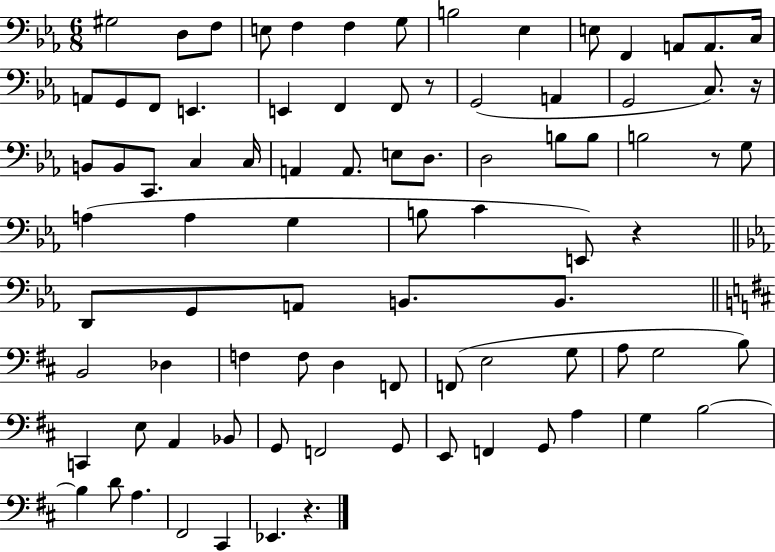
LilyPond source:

{
  \clef bass
  \numericTimeSignature
  \time 6/8
  \key ees \major
  gis2 d8 f8 | e8 f4 f4 g8 | b2 ees4 | e8 f,4 a,8 a,8. c16 | \break a,8 g,8 f,8 e,4. | e,4 f,4 f,8 r8 | g,2( a,4 | g,2 c8.) r16 | \break b,8 b,8 c,8. c4 c16 | a,4 a,8. e8 d8. | d2 b8 b8 | b2 r8 g8 | \break a4( a4 g4 | b8 c'4 e,8) r4 | \bar "||" \break \key ees \major d,8 g,8 a,8 b,8. b,8. | \bar "||" \break \key d \major b,2 des4 | f4 f8 d4 f,8 | f,8( e2 g8 | a8 g2 b8) | \break c,4 e8 a,4 bes,8 | g,8 f,2 g,8 | e,8 f,4 g,8 a4 | g4 b2~ | \break b4 d'8 a4. | fis,2 cis,4 | ees,4. r4. | \bar "|."
}